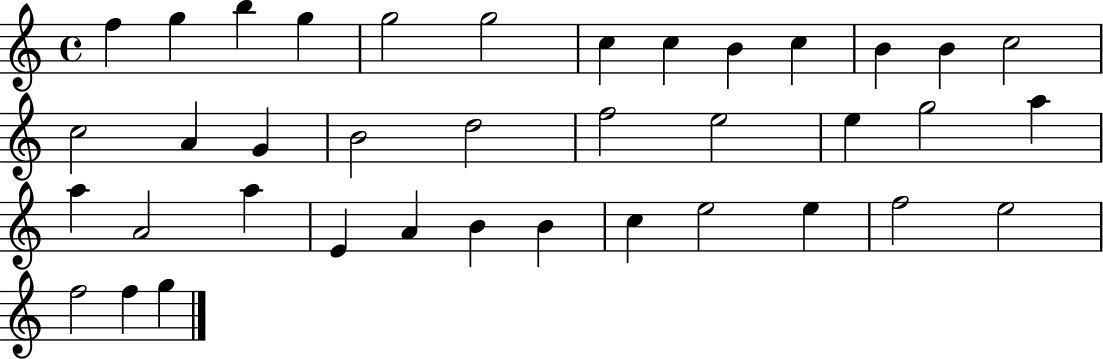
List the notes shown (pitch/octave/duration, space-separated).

F5/q G5/q B5/q G5/q G5/h G5/h C5/q C5/q B4/q C5/q B4/q B4/q C5/h C5/h A4/q G4/q B4/h D5/h F5/h E5/h E5/q G5/h A5/q A5/q A4/h A5/q E4/q A4/q B4/q B4/q C5/q E5/h E5/q F5/h E5/h F5/h F5/q G5/q